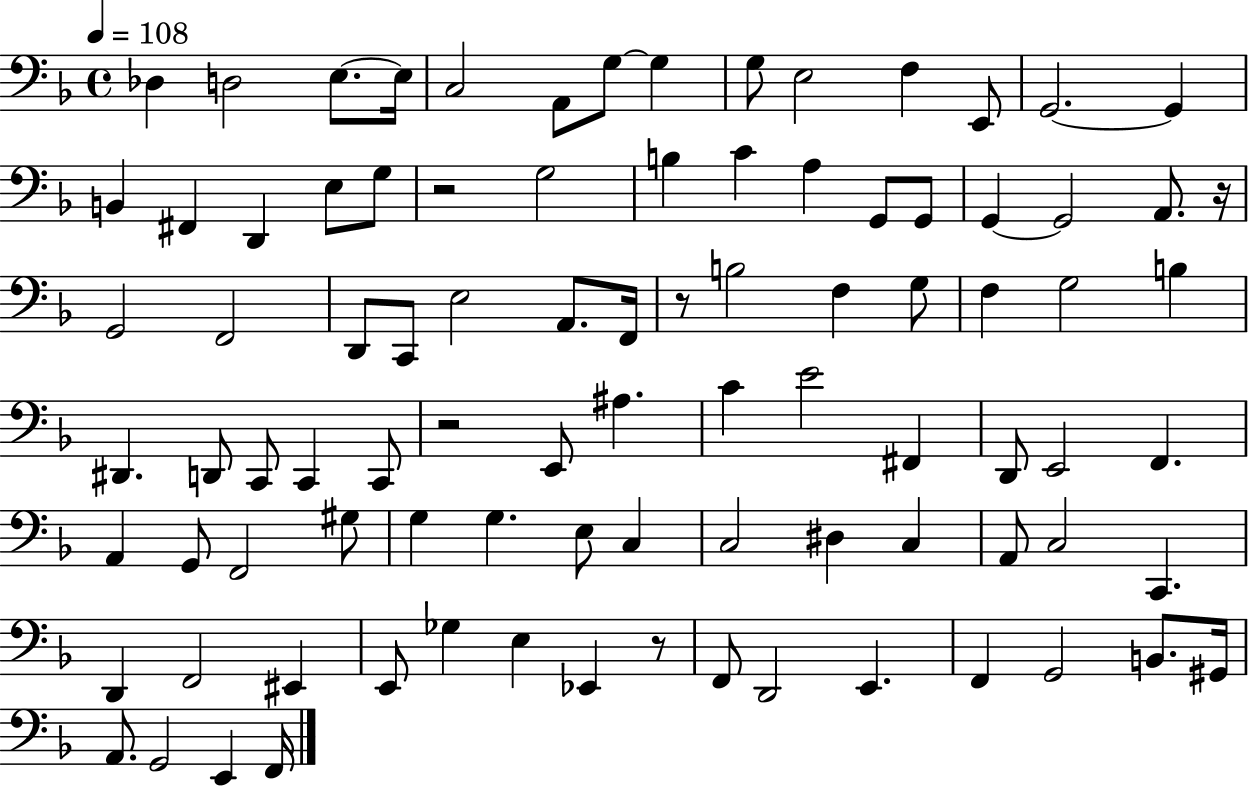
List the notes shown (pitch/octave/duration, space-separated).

Db3/q D3/h E3/e. E3/s C3/h A2/e G3/e G3/q G3/e E3/h F3/q E2/e G2/h. G2/q B2/q F#2/q D2/q E3/e G3/e R/h G3/h B3/q C4/q A3/q G2/e G2/e G2/q G2/h A2/e. R/s G2/h F2/h D2/e C2/e E3/h A2/e. F2/s R/e B3/h F3/q G3/e F3/q G3/h B3/q D#2/q. D2/e C2/e C2/q C2/e R/h E2/e A#3/q. C4/q E4/h F#2/q D2/e E2/h F2/q. A2/q G2/e F2/h G#3/e G3/q G3/q. E3/e C3/q C3/h D#3/q C3/q A2/e C3/h C2/q. D2/q F2/h E#2/q E2/e Gb3/q E3/q Eb2/q R/e F2/e D2/h E2/q. F2/q G2/h B2/e. G#2/s A2/e. G2/h E2/q F2/s